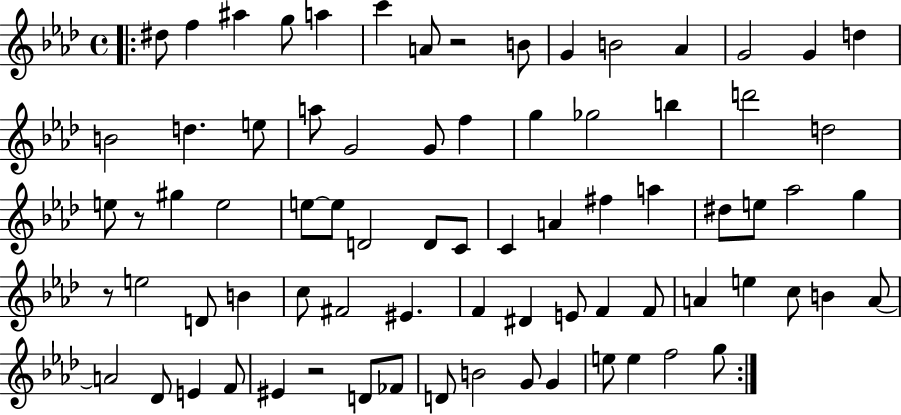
D#5/e F5/q A#5/q G5/e A5/q C6/q A4/e R/h B4/e G4/q B4/h Ab4/q G4/h G4/q D5/q B4/h D5/q. E5/e A5/e G4/h G4/e F5/q G5/q Gb5/h B5/q D6/h D5/h E5/e R/e G#5/q E5/h E5/e E5/e D4/h D4/e C4/e C4/q A4/q F#5/q A5/q D#5/e E5/e Ab5/h G5/q R/e E5/h D4/e B4/q C5/e F#4/h E#4/q. F4/q D#4/q E4/e F4/q F4/e A4/q E5/q C5/e B4/q A4/e A4/h Db4/e E4/q F4/e E#4/q R/h D4/e Fb4/e D4/e B4/h G4/e G4/q E5/e E5/q F5/h G5/e